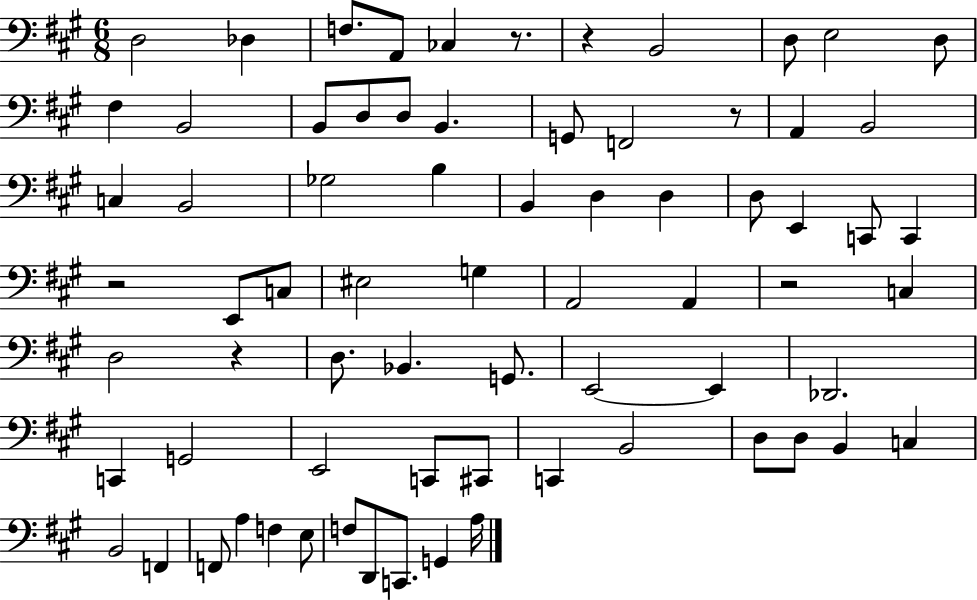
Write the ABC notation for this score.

X:1
T:
M:6/8
L:1/8
K:A clef=bass
D,4 _D,2 | =F,3/2 A,, _C,2 z3/2 | z2 B,,4 | D, E,4 D, |
F,2 B,,4 | B,, D, D, B,,3 | =G,, =F,,4 z | A,,2 B,,4 |
=C,2 B,,4 | _G,4 B,2 | B,,2 D,2 D,2 | D, E,,2 =C,, =C,,2 |
z4 E,, =C, | ^E,4 =G,2 | A,,4 A,,2 | z4 =C,2 |
D,4 z2 | D,3/2 _B,,3 =G,,3/2 | E,,4- E,,2 | _D,,6 |
=C,,2 =G,,4 | E,,4 =C,, ^C,, | =C,,2 B,,4 | D, D, B,,2 =C,2 |
B,,4 =F,,2 | =F,, A,2 =F,2 E, | =F, D,, =C,,3/2 =G,,2 A,/2 |]